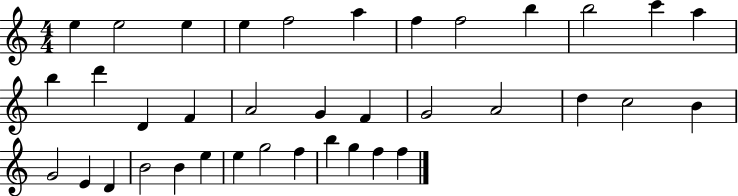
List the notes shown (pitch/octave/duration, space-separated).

E5/q E5/h E5/q E5/q F5/h A5/q F5/q F5/h B5/q B5/h C6/q A5/q B5/q D6/q D4/q F4/q A4/h G4/q F4/q G4/h A4/h D5/q C5/h B4/q G4/h E4/q D4/q B4/h B4/q E5/q E5/q G5/h F5/q B5/q G5/q F5/q F5/q